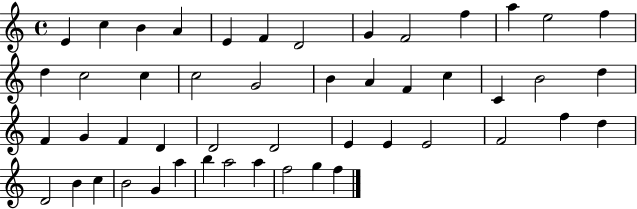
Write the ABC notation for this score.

X:1
T:
M:C
L:1/8
K:C
E2 c2 B2 A2 | E2 F2 D4 | G2 F4 f2 | a2 e4 f2 |
d2 c4 c2 | c4 G4 | B2 A2 F2 c2 | C2 B4 d2 |
F2 G2 F2 D2 | D4 D4 | E2 E2 E4 | F4 f2 d2 |
D4 B2 c2 | B4 G2 a2 | b2 a4 a2 | f4 g2 f2 |]